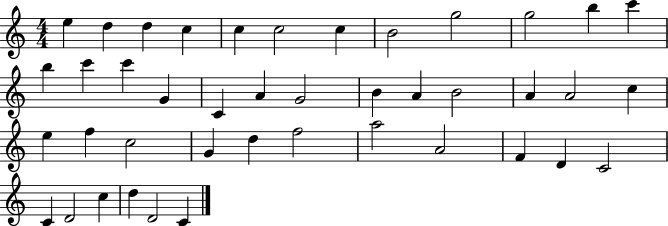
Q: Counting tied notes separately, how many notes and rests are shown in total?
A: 42